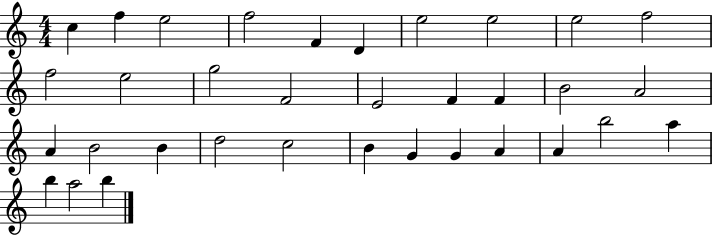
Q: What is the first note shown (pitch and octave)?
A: C5